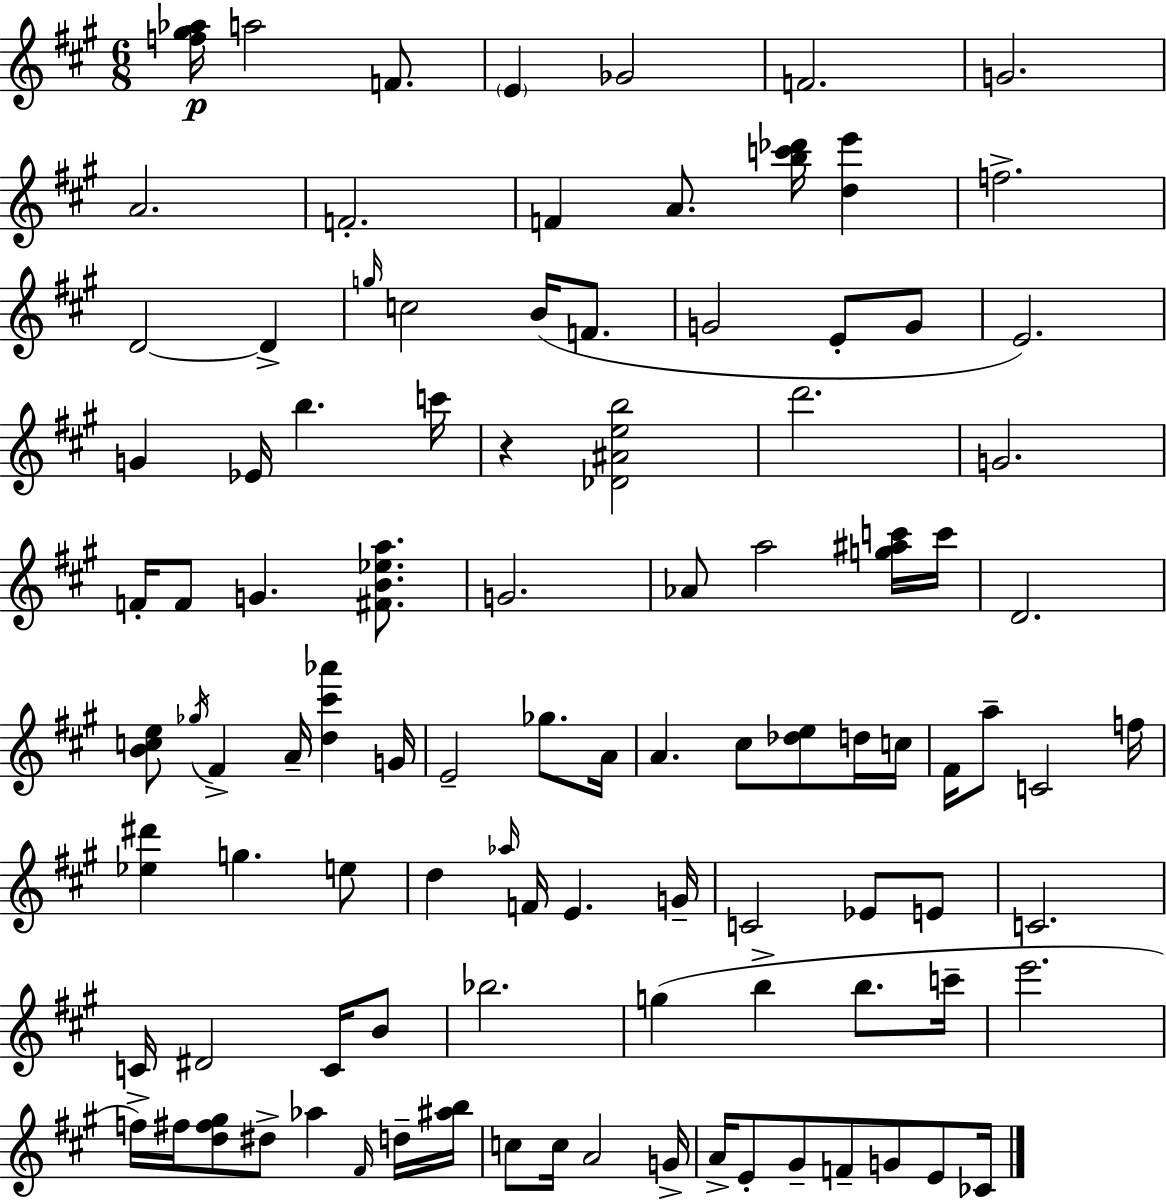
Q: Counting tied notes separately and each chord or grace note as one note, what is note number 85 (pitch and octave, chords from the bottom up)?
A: D#5